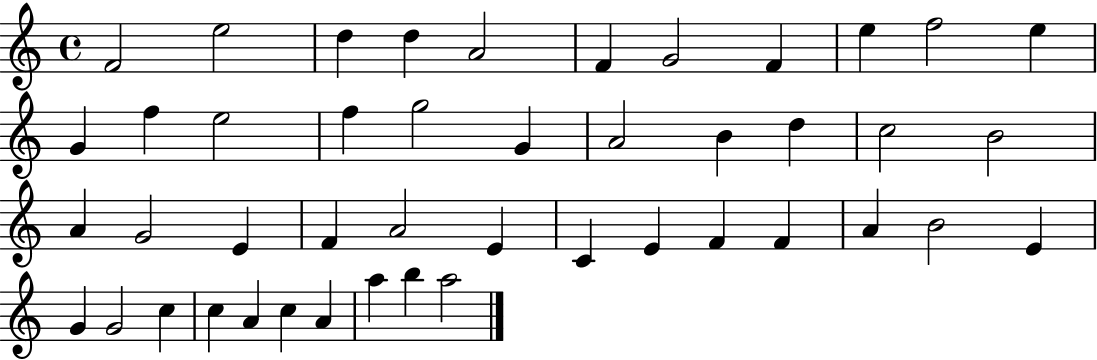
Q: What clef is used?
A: treble